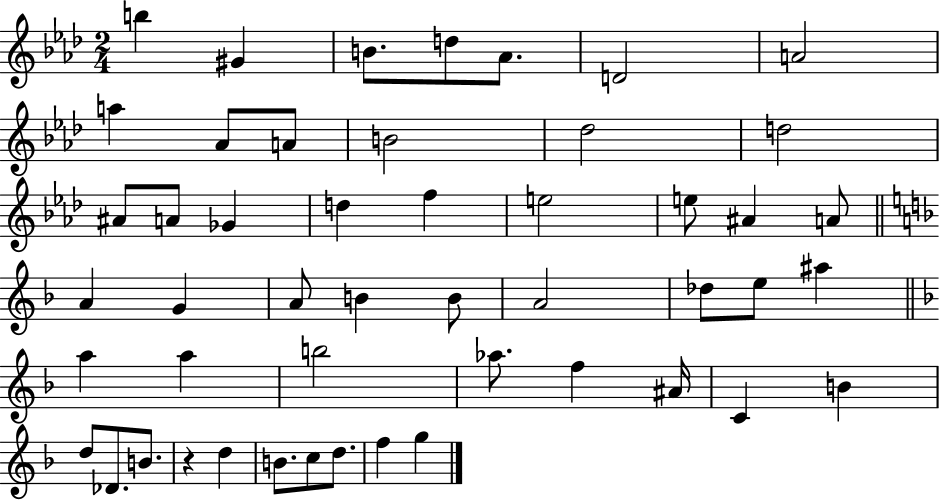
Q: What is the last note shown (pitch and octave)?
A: G5